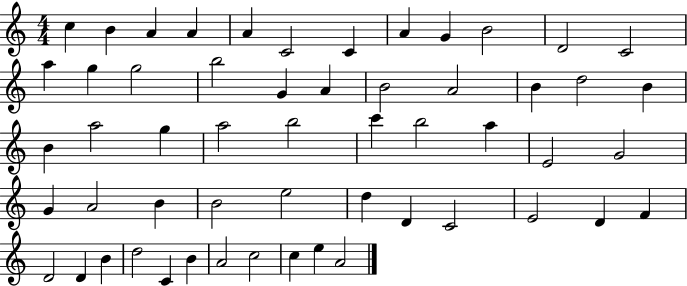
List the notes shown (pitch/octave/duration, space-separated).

C5/q B4/q A4/q A4/q A4/q C4/h C4/q A4/q G4/q B4/h D4/h C4/h A5/q G5/q G5/h B5/h G4/q A4/q B4/h A4/h B4/q D5/h B4/q B4/q A5/h G5/q A5/h B5/h C6/q B5/h A5/q E4/h G4/h G4/q A4/h B4/q B4/h E5/h D5/q D4/q C4/h E4/h D4/q F4/q D4/h D4/q B4/q D5/h C4/q B4/q A4/h C5/h C5/q E5/q A4/h